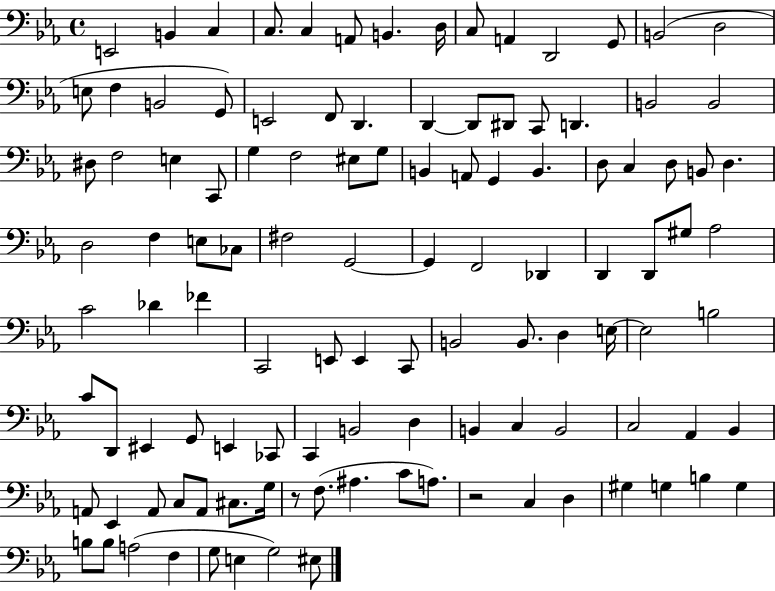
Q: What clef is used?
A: bass